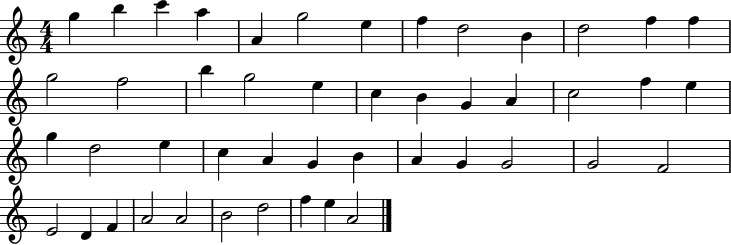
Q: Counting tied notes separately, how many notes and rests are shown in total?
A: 47